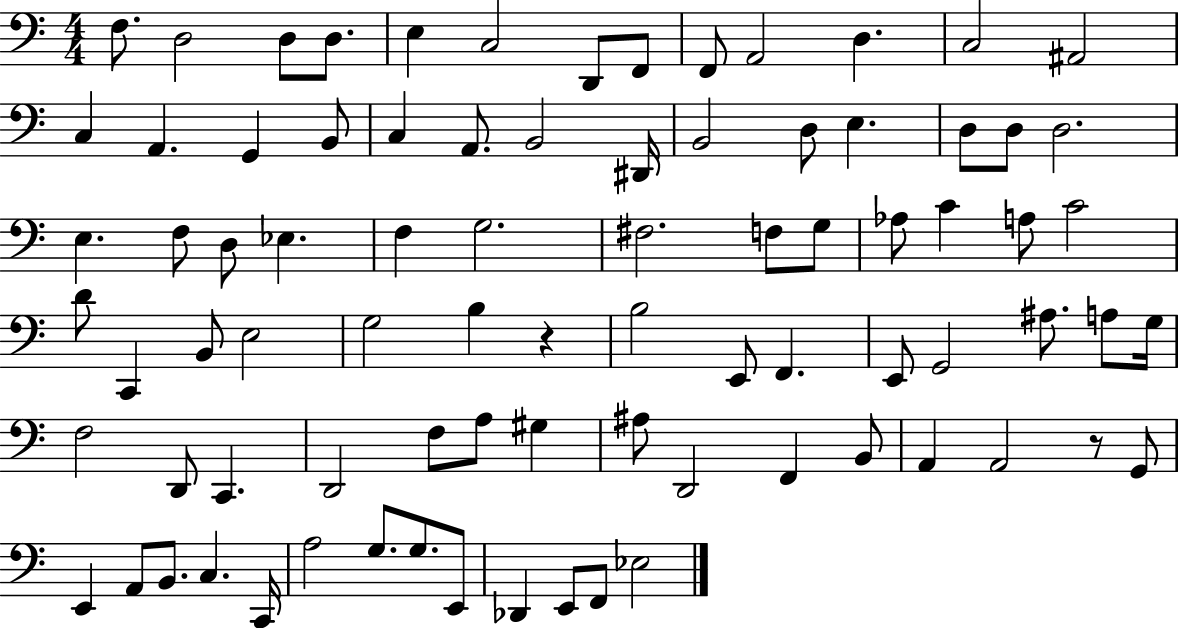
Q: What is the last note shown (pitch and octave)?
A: Eb3